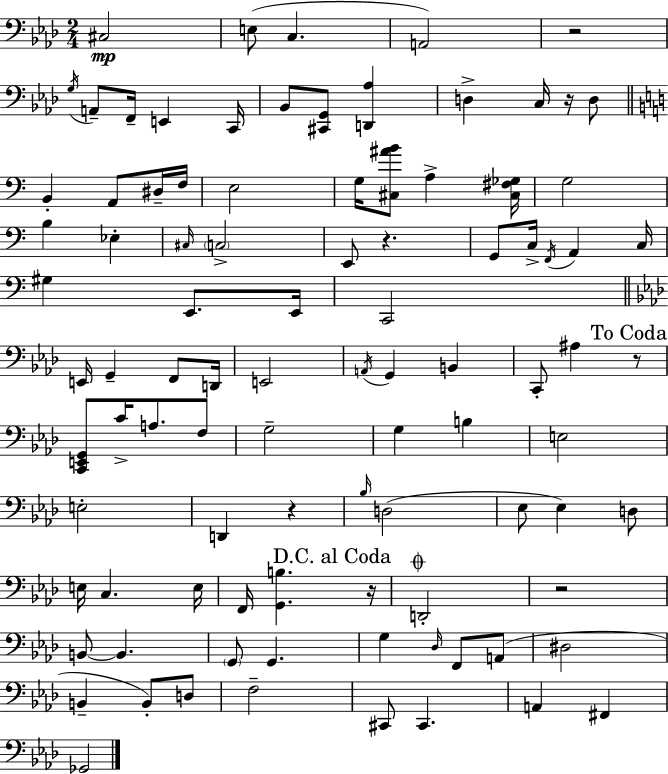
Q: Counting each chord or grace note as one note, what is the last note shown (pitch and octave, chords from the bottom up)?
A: Gb2